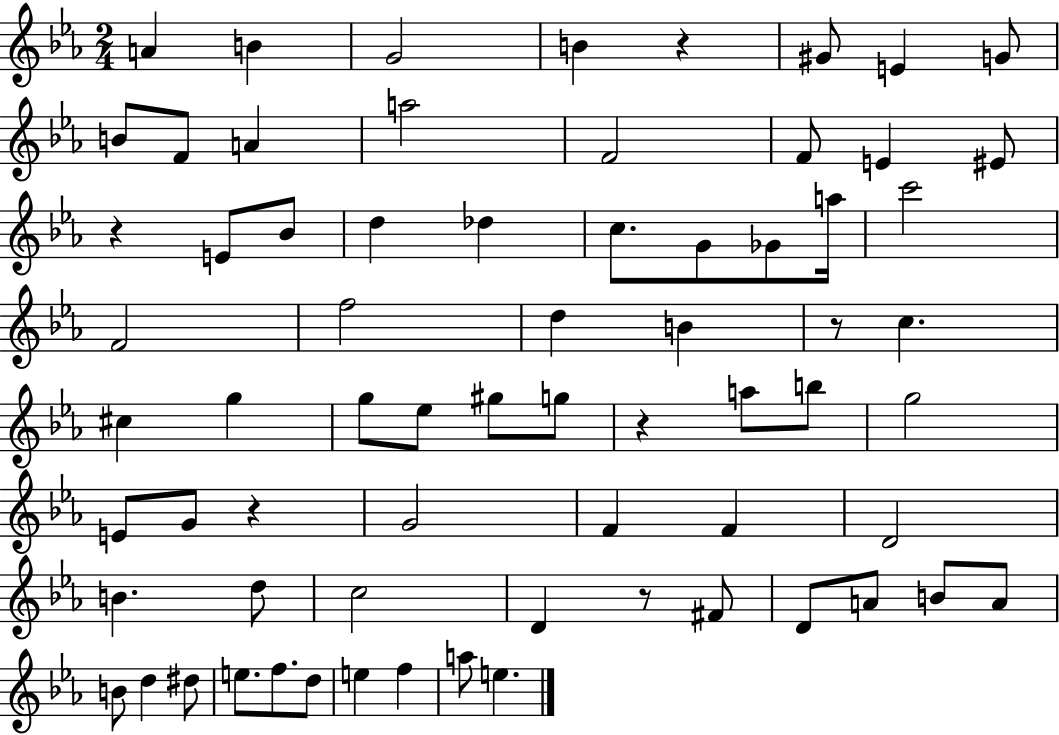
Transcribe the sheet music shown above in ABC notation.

X:1
T:
M:2/4
L:1/8
K:Eb
=A2 =B2 | G4 | =B2 z2 | ^G =E2 =G |
=B F =A2 | =a4 | F4 | F =E2 ^E |
z2 =E B | d2 _d2 | c3/2 G _G =a/2 | c'4 |
F4 | f4 | d2 =B2 | z c3 |
^c2 g2 | g e ^g =g | z2 =a =b | g4 |
=E G z2 | G4 | F2 F2 | D4 |
=B3 d | c4 | D2 z ^F | D =A =B =A |
=B d2 ^d | =e3/2 f3/2 d | =e2 f2 | =a =e3 |]